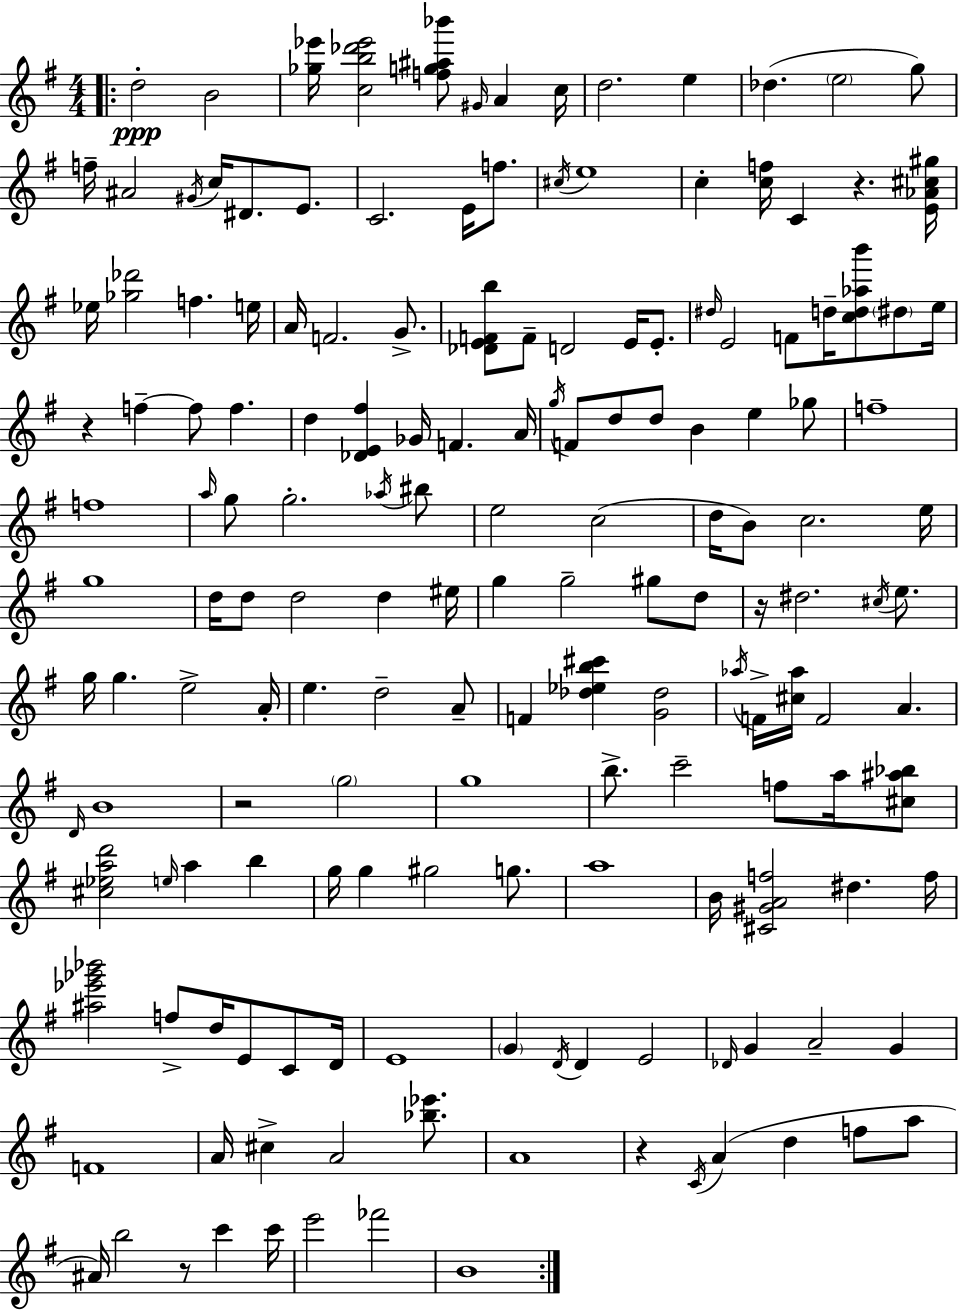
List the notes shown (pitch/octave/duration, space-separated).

D5/h B4/h [Gb5,Eb6]/s [C5,B5,Db6,Eb6]/h [F5,G5,A#5,Bb6]/e {G#4/s} A4/q C5/s D5/h. E5/q Db5/q. E5/h G5/e F5/s A#4/h {G#4/s} C5/s D#4/e. E4/e. C4/h. E4/s F5/e. {C#5/s} E5/w C5/q [C5,F5]/s C4/q R/q. [E4,Ab4,C#5,G#5]/s Eb5/s [Gb5,Db6]/h F5/q. E5/s A4/s F4/h. G4/e. [Db4,E4,F4,B5]/e F4/e D4/h E4/s E4/e. {D#5/s} E4/h F4/e D5/s [C5,D5,Ab5,B6]/e D#5/e E5/s R/q F5/q F5/e F5/q. D5/q [Db4,E4,F#5]/q Gb4/s F4/q. A4/s {G5/s} F4/e D5/e D5/e B4/q E5/q Gb5/e F5/w F5/w {A5/s} G5/e G5/h. {Ab5/s} B#5/e E5/h C5/h D5/s B4/e C5/h. E5/s G5/w D5/s D5/e D5/h D5/q E#5/s G5/q G5/h G#5/e D5/e R/s D#5/h. {C#5/s} E5/e. G5/s G5/q. E5/h A4/s E5/q. D5/h A4/e F4/q [Db5,Eb5,B5,C#6]/q [G4,Db5]/h {Ab5/s} F4/s [C#5,Ab5]/s F4/h A4/q. {D4/s} B4/w R/h G5/h G5/w B5/e. C6/h F5/e A5/s [C#5,A#5,Bb5]/e [C#5,Eb5,A5,D6]/h {E5/s} A5/q B5/q G5/s G5/q G#5/h G5/e. A5/w B4/s [C#4,G#4,A4,F5]/h D#5/q. F5/s [A#5,Eb6,Gb6,Bb6]/h F5/e D5/s E4/e C4/e D4/s E4/w G4/q {D4/s} D4/q E4/h {Db4/s} G4/q A4/h G4/q F4/w A4/s C#5/q A4/h [Bb5,Eb6]/e. A4/w R/q {C4/s} A4/q D5/q F5/e A5/e A#4/s B5/h R/e C6/q C6/s E6/h Fb6/h B4/w